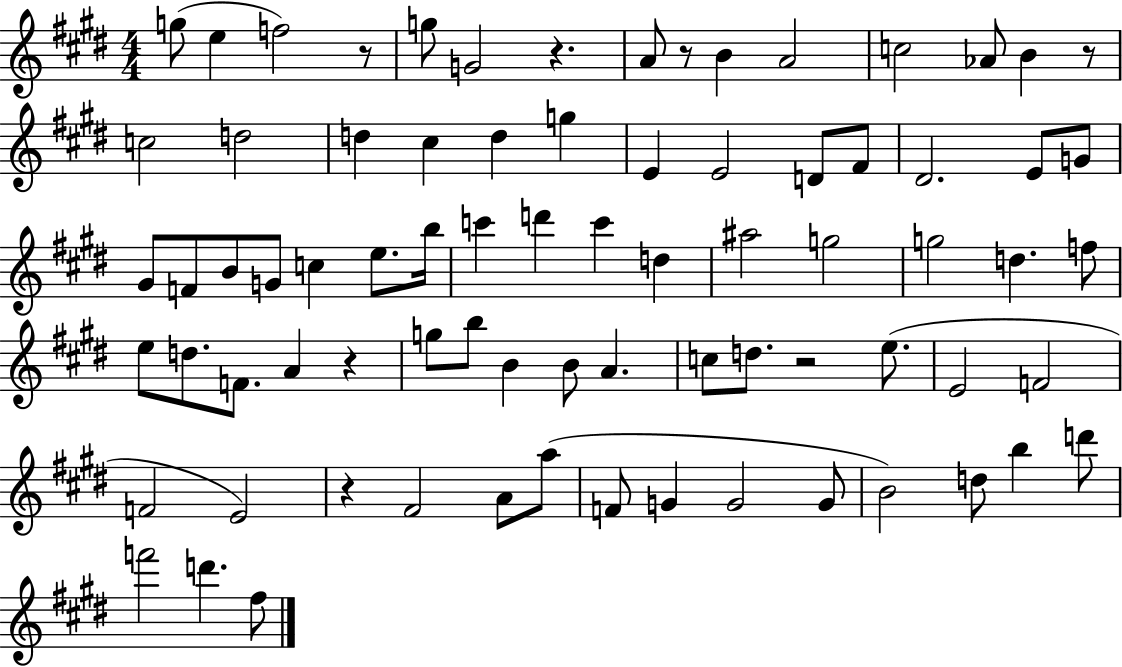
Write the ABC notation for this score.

X:1
T:
M:4/4
L:1/8
K:E
(=g e2 =f4) z | =g =G4 z3 | A z B2 A4 | =c4 _A B2 z |
=c4 =d4 | =d2 c2 =d2 =g2 | E2 E4 =D F | D6 E =G |
G =F B =G =c2 e3/2 b/2 | =c'2 =d'2 =c'2 =d2 | ^a4 =g4 | =g4 =d3 =f |
e =d3/2 =F3/2 A2 z2 | =g b B2 B A3 | =c =d3/2 z4 (e3/2 | E4 =F4 |
=F4 E4) | z2 F4 A (a | =F =G2 =G4 =G | B4) =d b2 =d' |
=f'4 =d'3 ^f |]